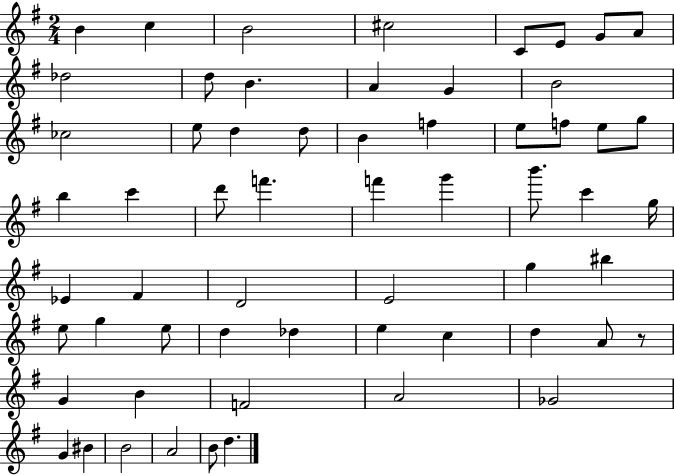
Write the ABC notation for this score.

X:1
T:
M:2/4
L:1/8
K:G
B2 c2 | B4 | ^c4 | C E G A |
_d4 | d B3 | A2 G2 | B4 |
_c4 | e d2 d | B2 =f2 | e =f e g |
b2 c'2 | d' =f'3 | =f'2 g'2 | b'3/2 c'2 g/2 |
_E2 F2 | D4 | E4 | g2 ^b2 |
e g2 e | d2 _d2 | e2 c2 | d2 A z |
G2 B2 | =F4 | A4 | _G4 |
G2 ^B2 | B4 | A4 | B d3 |]